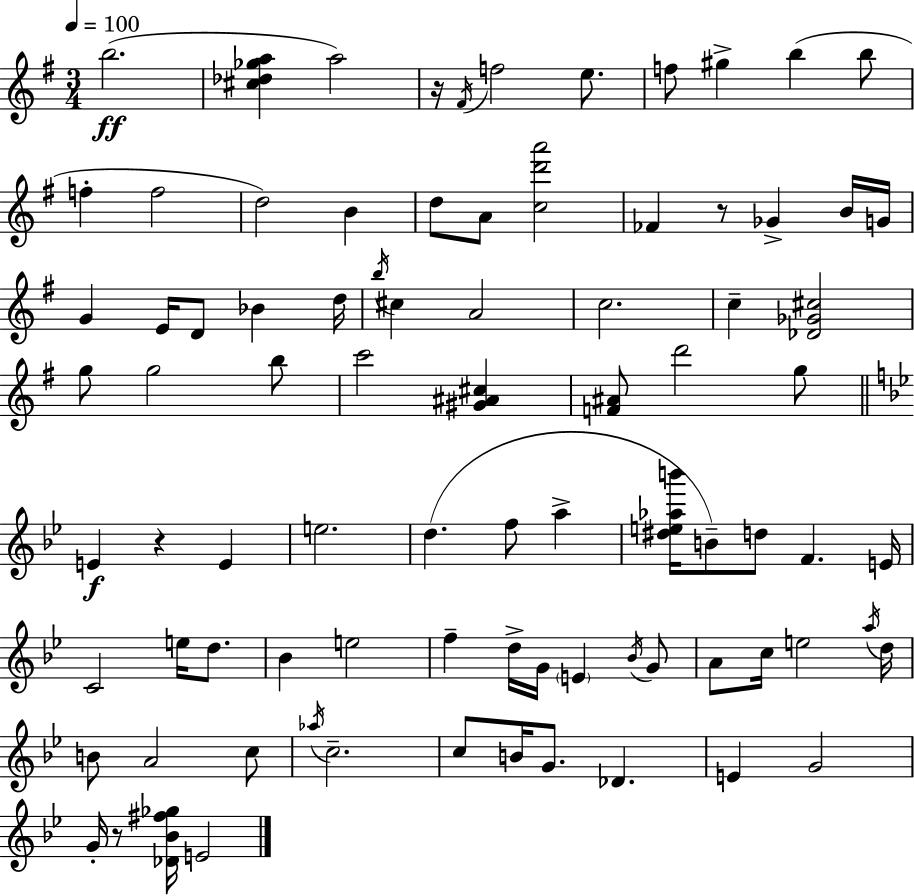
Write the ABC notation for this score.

X:1
T:
M:3/4
L:1/8
Q:1/4=100
K:G
(!ff!b6 | [^c_d_ga]2 a4) | z/2 {/F/2} =f4 e3/2 | =f !accent!^g2 (b2 b |
.=f2 =f4 | d4) B2 | d A [cd'a']4 | _F2 z !accent!_G2 B/2 =G/2 |
G2 E/2 D _B2 d/2 | {/b/2} ^c2 A4 | c6 | !tenuto!c2 [_D_G^c]4 |
g g4 b | c'4 [^G^A^c]2 | [=F^A] d'4 g ||
K:Bb
!f!=E2 z2 =E2 | =e6 | (d3 f !accent!a2 | [^d=e_a=b']/2 !tenuto!=B) =d F3 =E/2 |
C4 =e/2 d3/2 | B2 =e4 | !tenuto!f2 !accent!d/2 G/2 =E2 {/B/2} G | A c/2 =e4 {/a/2} d/2 |
=B A4 c | {/_a/2} !tenuto!c6 | c =B/2 G3/2 _D3 | =E2 G4 |
.G/2 z [_DB^f_g]/2 =E4 |]